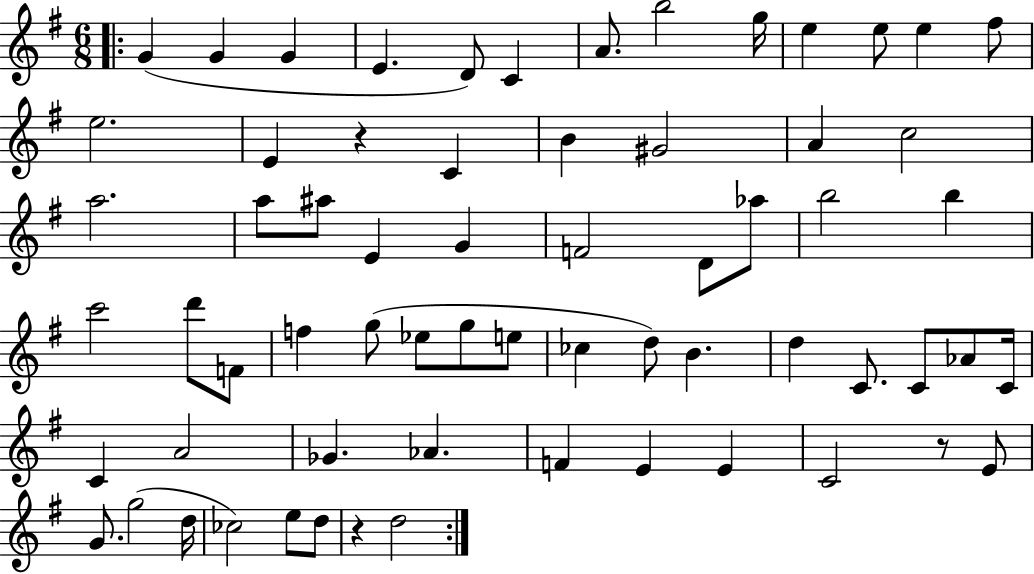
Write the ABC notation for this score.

X:1
T:
M:6/8
L:1/8
K:G
|: (G2 G2 G2 | E3 D) C2 | A3/2 b4 g/2 | e2 e e2 f |
e6 | E2 z2 C2 | B2 ^G4 | A2 c4 |
a6 | a ^a E2 G2 | =F4 D _a | b4 b2 |
c'4 d' =F | =f2 (g _e g =e | _c2 d) B3 | d2 C3/2 C _A C/2 |
C2 A4 | _G3 _A3 | =F2 E2 E2 | C4 z E |
G3/2 (g4 d/2 | _c4) e d | z2 d4 :|